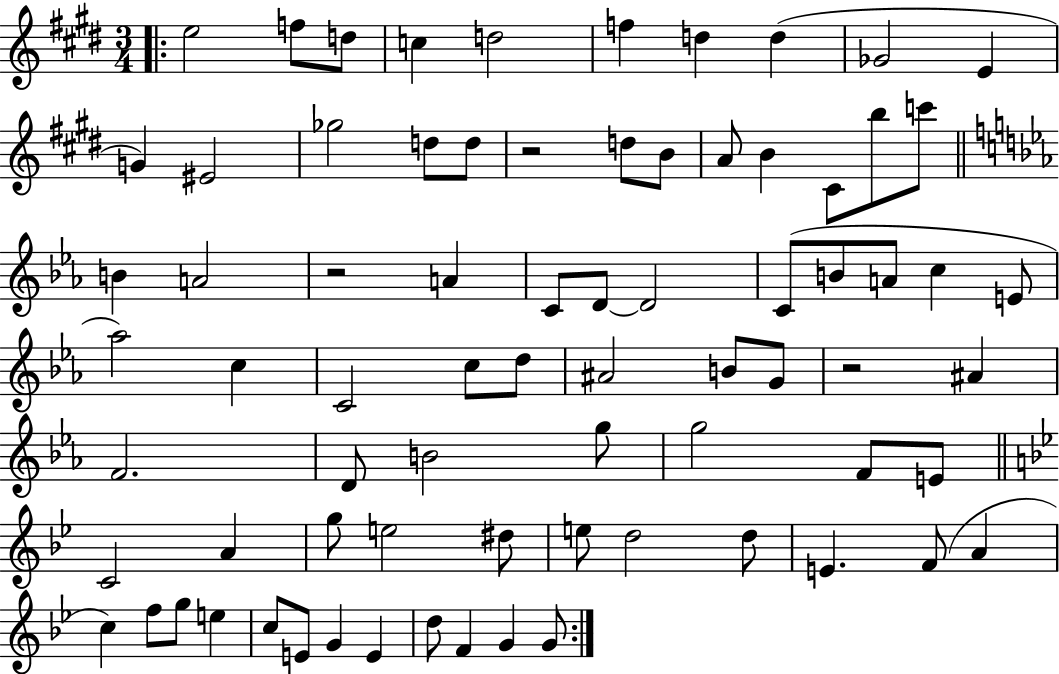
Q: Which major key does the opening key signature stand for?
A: E major